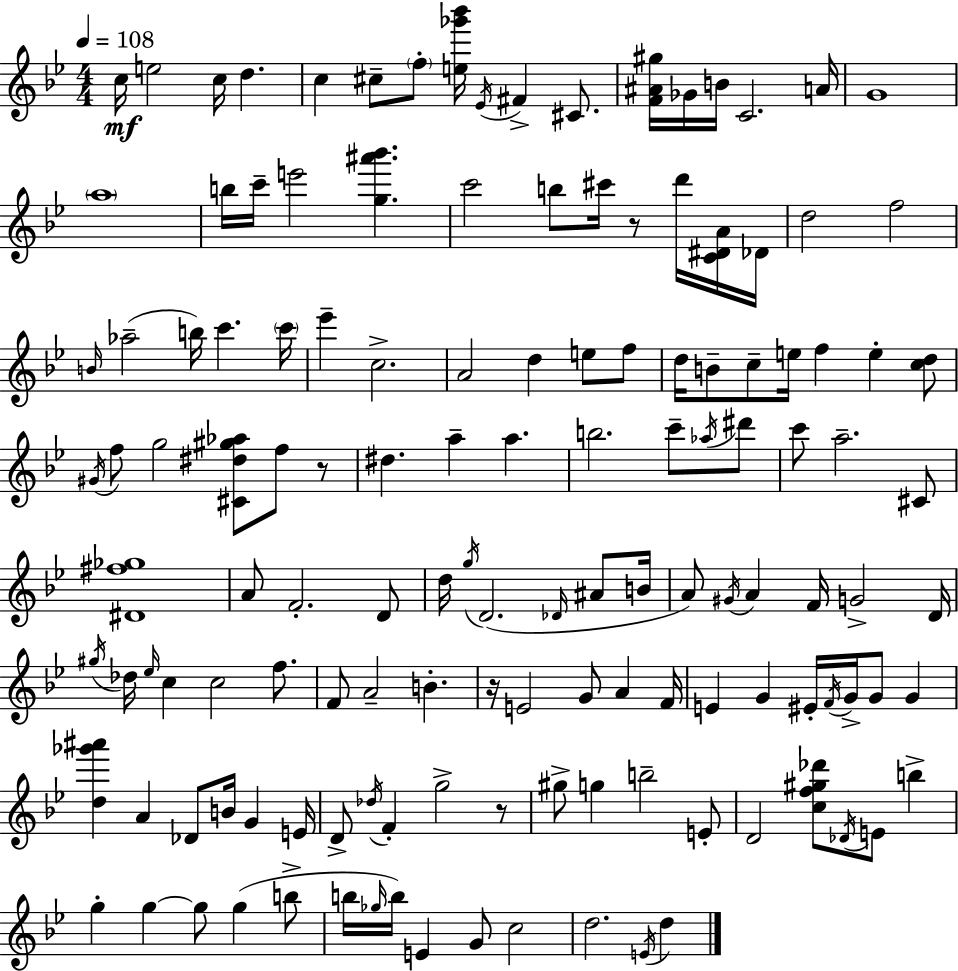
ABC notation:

X:1
T:
M:4/4
L:1/8
Q:1/4=108
K:Gm
!mf!c/2 =e4 c/2 d3 | c2 !tenuto!^c .f [=e_g'b']/2 {/_E/2} !accent!^F2 ^C3/2 | [F^A^g]/2 _G/2 =B/2 C6 =A/2 | G8 |
a8 | =b/2 !tenuto!c'/2 =e'4 [g^a'_b']3 | c'4 =b ^c'/2 z d'/2 [=C^DA]/2 _D/2 | d4 f4 |
{=B/2} (!tenuto!_a4 =b/2) c'3 c'/2 | !tenuto!e'2 !accent!c6 | A4 d2 =e f | d/2 !tenuto!=B !tenuto!c =e/2 f2 .=e2 [cd] |
{/^G/2} f =g4 [^C^d^g_a] f z | ^d3 !tenuto!a2 a3 | =b6 !tenuto!c' {/_a/2} ^d' | c' !tenuto!a6 ^C |
[^D^f_g]8 | A .F6 D | d/2 {/g/2} (D6 {_D/2} ^A =B/2 | A) {/^G/2} A2 F/2 !accent!=G4 D/2 |
{/^g/2} _d/2 {e/2} c2 c4 f3/2 | F !tenuto!A4 .=B3 | z/2 =E4 G A2 F/2 | =E2 G2 .^E/2 {/F/2} !accent!G/2 G G2 |
[d_g'^a']2 =A2 _D =B/2 =G2 =E/2 | !accent!D {/_d/2} .F2 !accent!g4 z | !accent!^g =g2 !tenuto!=b4 .=E | D4 [cf^g_d'] {/_D/2} =E !accent!=b2 |
.g2 g2- g (g2 !accent!=b | =b/2 {_g/2} =b/2) =E2 =G c4 | d6 {/=E/2} d2 |]